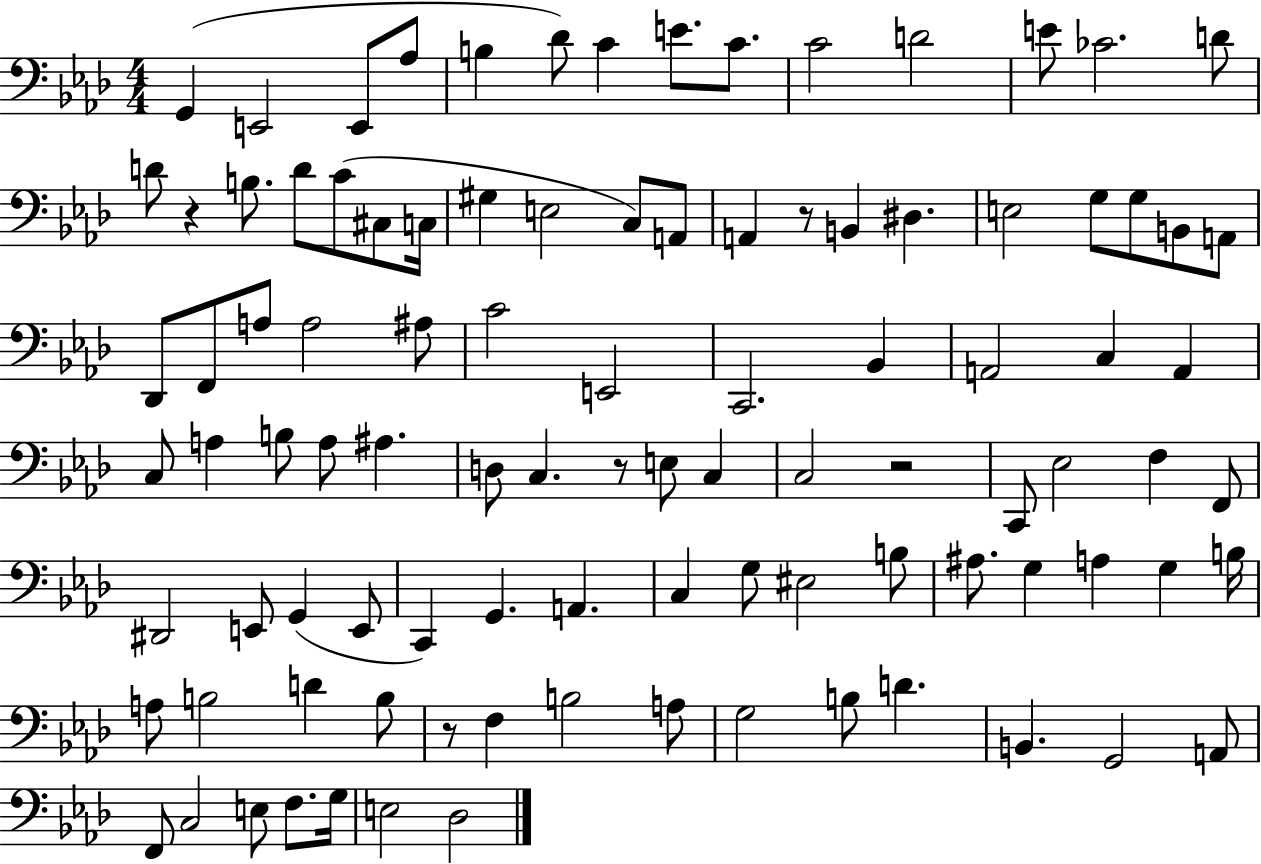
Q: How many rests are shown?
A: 5